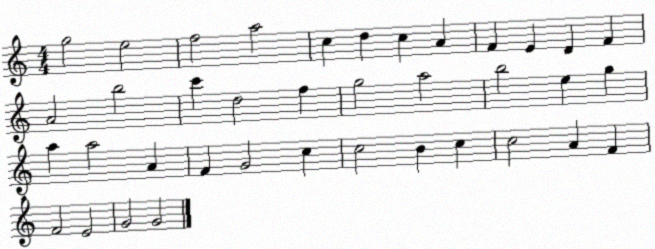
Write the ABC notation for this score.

X:1
T:
M:4/4
L:1/8
K:C
g4 e4 | f4 a4 | c2 d2 c2 A2 | F2 E2 D2 F2 |
A4 b4 | c'2 d4 f2 | g4 a4 | b4 e2 g2 |
a2 a4 A2 | F2 G4 c2 | c4 B2 c2 | c4 A2 F2 |
F4 E4 | G4 G4 |]